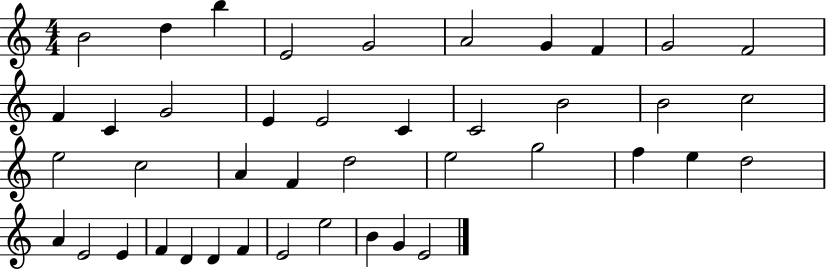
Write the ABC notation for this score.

X:1
T:
M:4/4
L:1/8
K:C
B4 d2 b2 | E4 G4 | A4 G2 F2 | G4 F4 |
F2 C2 G4 | E2 E4 C2 | C4 B4 | B4 c4 |
e4 c4 | A2 F2 d4 | e4 g4 | f2 e2 d4 |
A2 E4 E2 | F2 D2 D2 F2 | E4 e4 | B2 G2 E4 |]